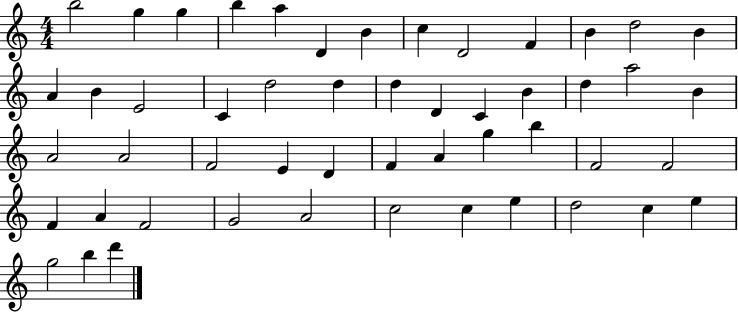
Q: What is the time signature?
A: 4/4